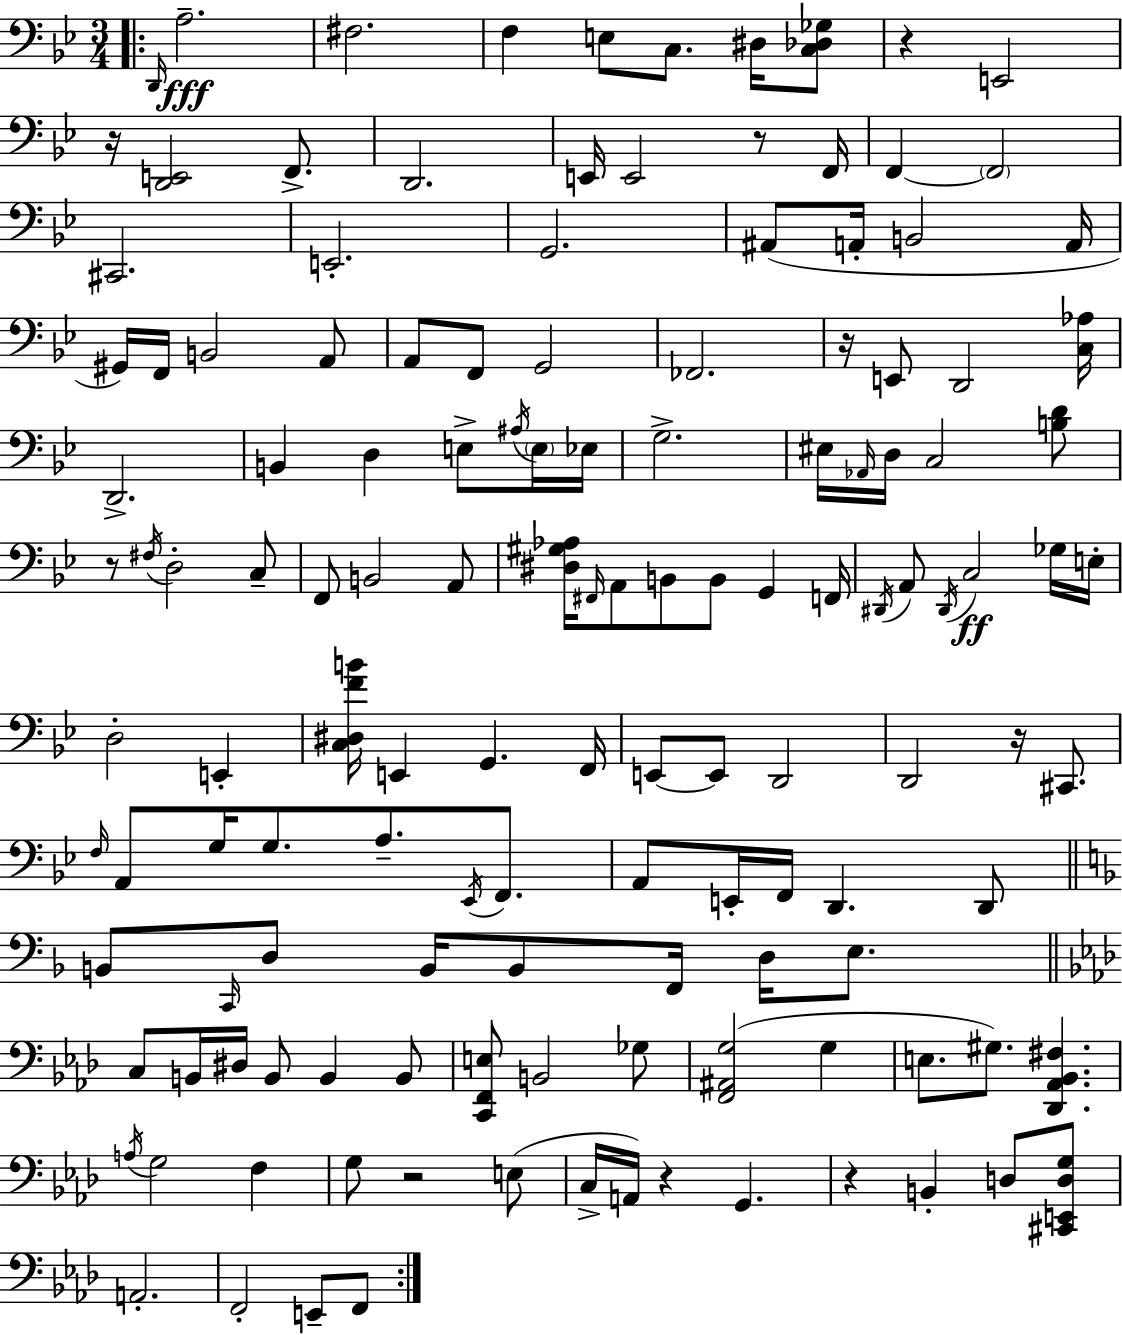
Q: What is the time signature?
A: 3/4